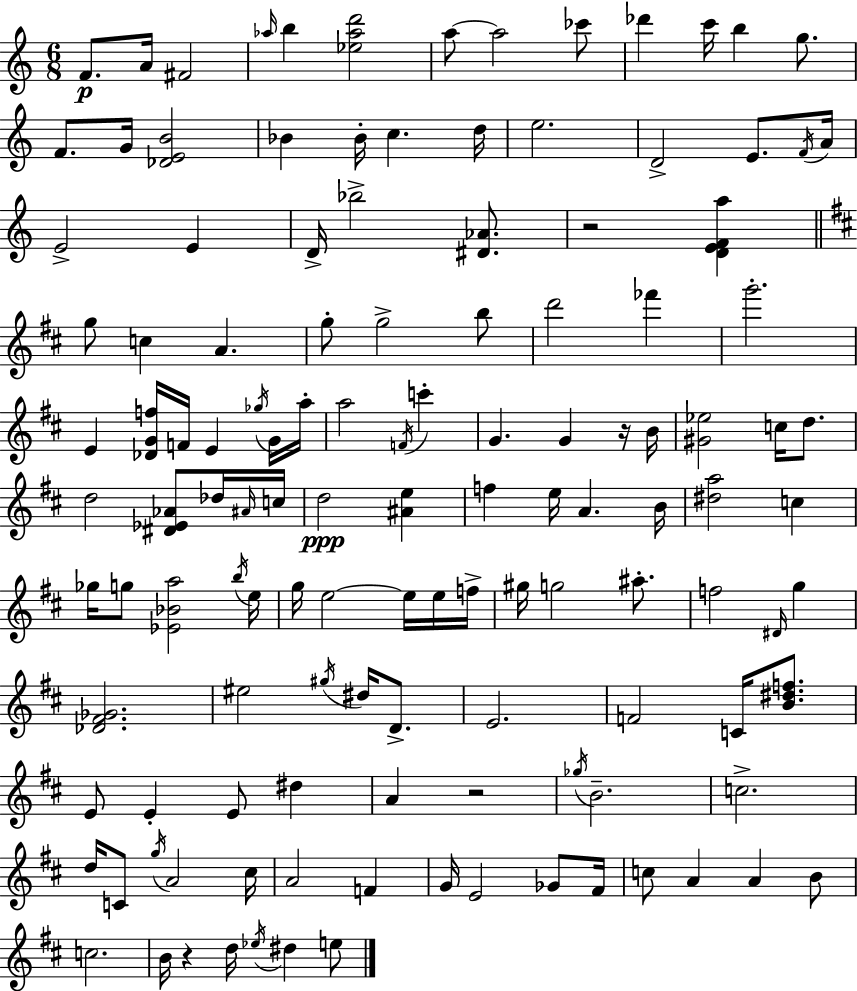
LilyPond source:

{
  \clef treble
  \numericTimeSignature
  \time 6/8
  \key c \major
  f'8.\p a'16 fis'2 | \grace { aes''16 } b''4 <ees'' aes'' d'''>2 | a''8~ a''2 ces'''8 | des'''4 c'''16 b''4 g''8. | \break f'8. g'16 <des' e' b'>2 | bes'4 bes'16-. c''4. d''16 | e''2. | d'2-> e'8. \acciaccatura { f'16 } a'16 | \break e'2-> e'4 | d'16-> bes''2-> <dis' aes'>8. | r2 <d' e' f' a''>4 | \bar "||" \break \key d \major g''8 c''4 a'4. | g''8-. g''2-> b''8 | d'''2 fes'''4 | g'''2.-. | \break e'4 <des' g' f''>16 f'16 e'4 \acciaccatura { ges''16 } g'16 a''16-. | a''2 \acciaccatura { f'16 } c'''4-. | g'4. g'4 r16 b'16 | <gis' ees''>2 c''16 d''8. | \break d''2 <dis' ees' aes'>8 des''16 \grace { ais'16 } c''16 | d''2\ppp <ais' e''>4 | f''4 e''16 a'4. b'16 | <dis'' a''>2 c''4 | \break ges''16 g''8 <ees' bes' a''>2 \acciaccatura { b''16 } e''16 | g''16 e''2~ e''16 e''16 f''16-> | gis''16 g''2 ais''8.-. | f''2 \grace { dis'16 } g''4 | \break <des' fis' ges'>2. | eis''2 \acciaccatura { gis''16 } dis''16 d'8.-> | e'2. | f'2 c'16 <b' dis'' f''>8. | \break e'8 e'4-. e'8 dis''4 | a'4 r2 | \acciaccatura { ges''16 } b'2.-- | c''2.-> | \break d''16 c'8 \acciaccatura { g''16 } a'2 cis''16 | a'2 f'4 | g'16 e'2 ges'8 fis'16 | c''8 a'4 a'4 b'8 | \break c''2. | b'16 r4 d''16 \acciaccatura { ees''16 } dis''4 e''8 | \bar "|."
}